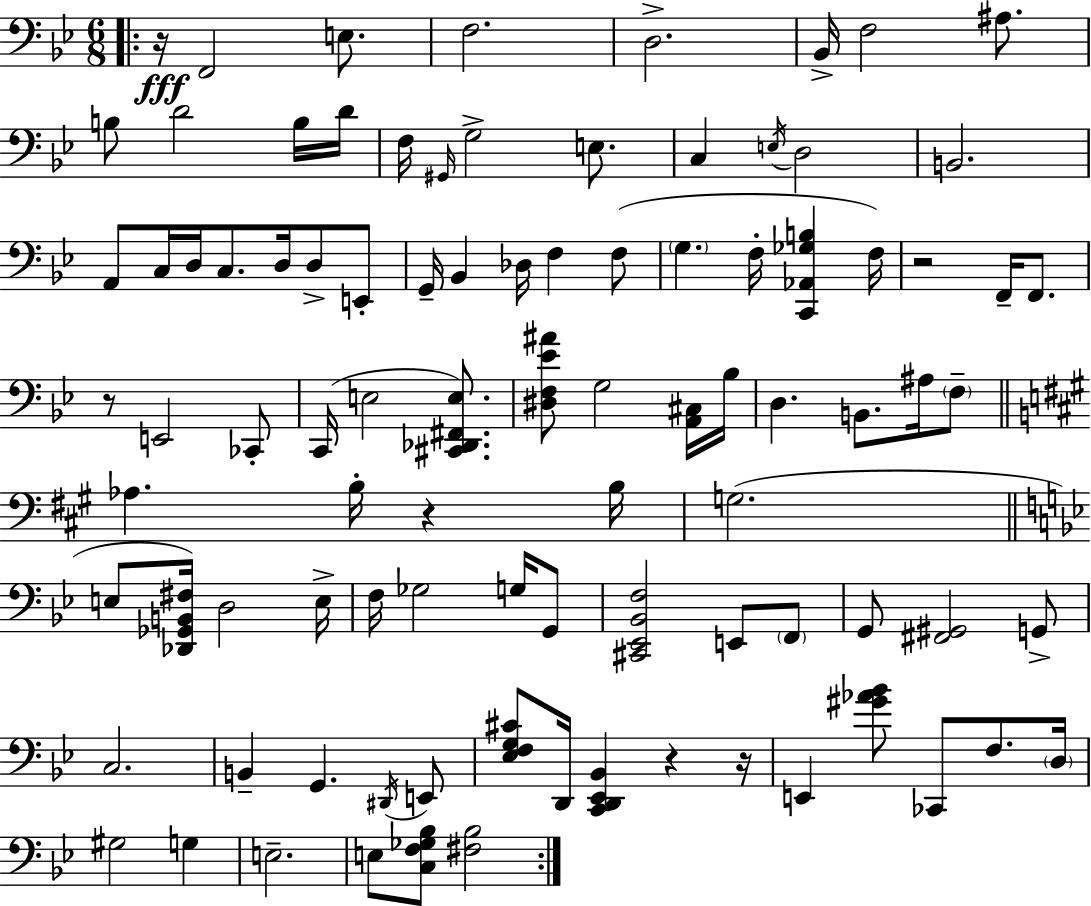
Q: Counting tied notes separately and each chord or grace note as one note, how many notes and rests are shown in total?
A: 93